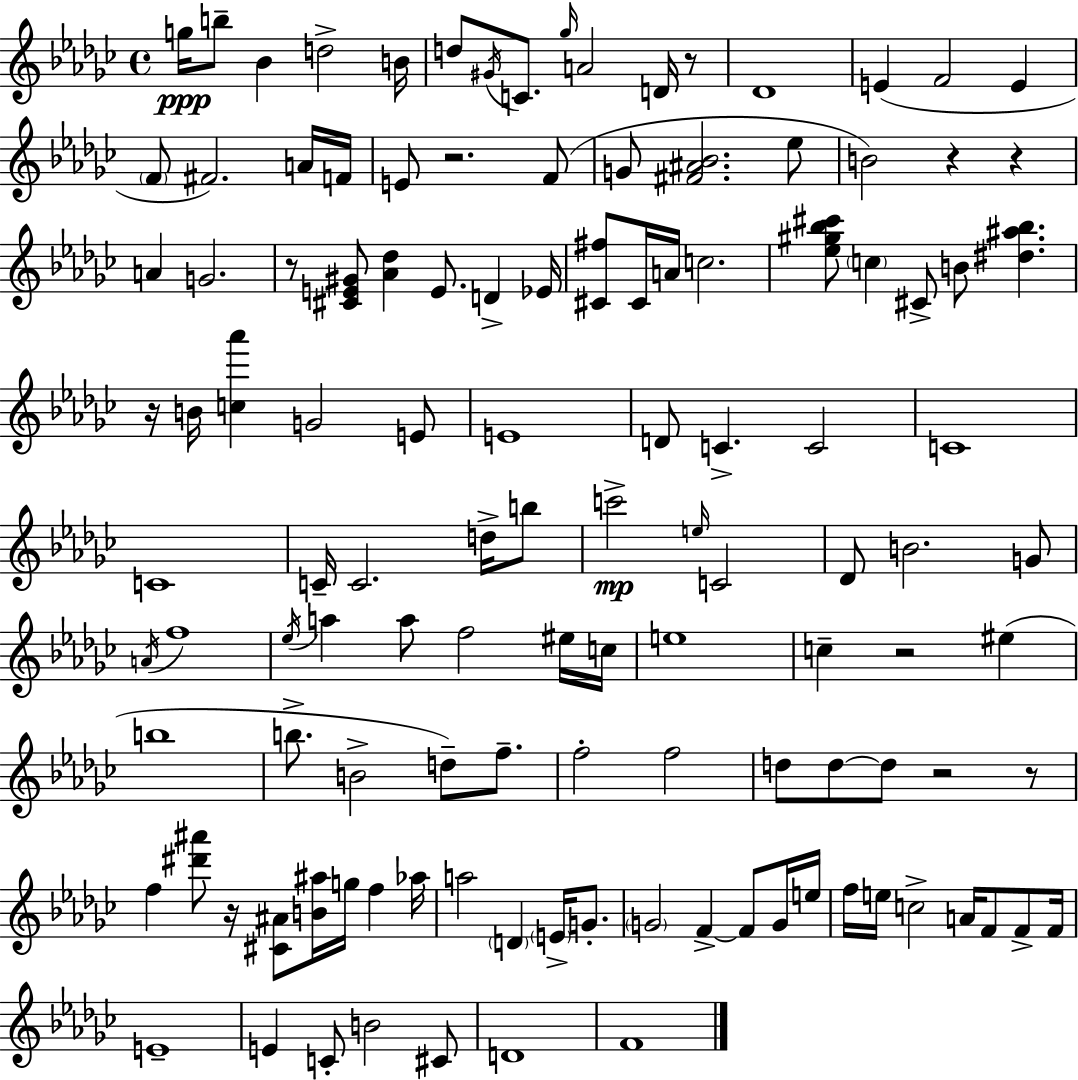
{
  \clef treble
  \time 4/4
  \defaultTimeSignature
  \key ees \minor
  g''16\ppp b''8-- bes'4 d''2-> b'16 | d''8 \acciaccatura { gis'16 } c'8. \grace { ges''16 } a'2 d'16 r8 | des'1 | e'4( f'2 e'4 | \break \parenthesize f'8 fis'2.) a'16 f'16 | e'8 r2. f'8( | g'8 <fis' ais' bes'>2. ees''8 | b'2) r4 r4 | \break a'4 g'2. | r8 <cis' e' gis'>8 <aes' des''>4 e'8. d'4-> ees'16 | <cis' fis''>8 cis'16 a'16 c''2. | <ees'' gis'' bes'' cis'''>8 \parenthesize c''4 cis'8-> b'8 <dis'' ais'' bes''>4. | \break r16 b'16 <c'' aes'''>4 g'2 e'8 | e'1 | d'8 c'4.-> c'2 | c'1 | \break c'1 | c'16-- c'2. d''16-> b''8 | c'''2->\mp \grace { e''16 } c'2 | des'8 b'2. g'8 | \break \acciaccatura { a'16 } f''1 | \acciaccatura { ees''16 } a''4 a''8 f''2 eis''16 c''16 | e''1 | c''4-- r2 eis''4( | \break b''1 | b''8.-> b'2-> d''8--) f''8.-- | f''2-. f''2 | d''8 d''8~ d''8 r2 r8 | \break f''4 <dis''' ais'''>8 r16 <cis' ais'>8 <b' ais''>16 g''16 f''4 aes''16 | a''2 \parenthesize d'4 \parenthesize e'16-> g'8.-. | \parenthesize g'2 f'4->~ f'8 g'16 e''16 | f''16 e''16 c''2-> a'16 f'8 f'8-> f'16 | \break e'1-- | e'4 c'8-. b'2 cis'8 | d'1 | f'1 | \break \bar "|."
}